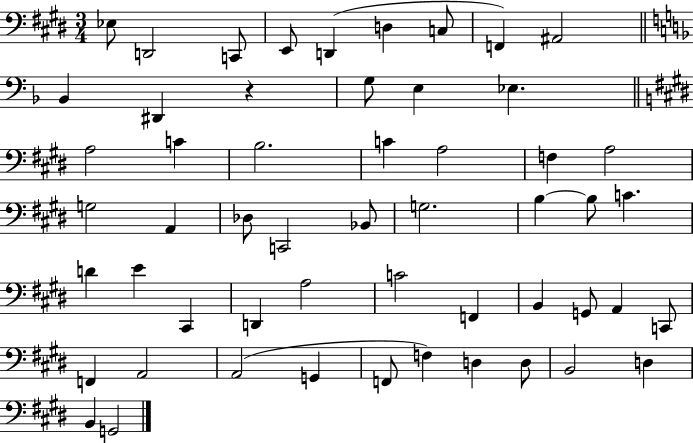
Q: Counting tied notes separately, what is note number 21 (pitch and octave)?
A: A3